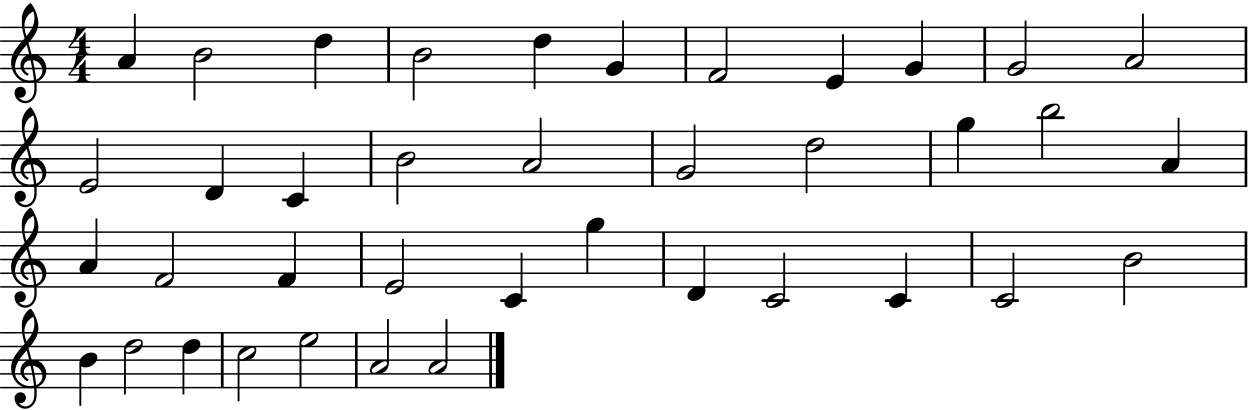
X:1
T:
M:4/4
L:1/8
K:C
A2 B4 d2 | B4 d2 G2 | F4 E2 G2 | G4 A4 |
E4 D2 C2 | B4 A4 | G4 d4 | g2 b4 A2 |
A2 F4 F2 | E4 C2 g2 | D2 C4 C2 | C4 B4 |
B2 d4 d2 | c4 e4 | A4 A4 |]